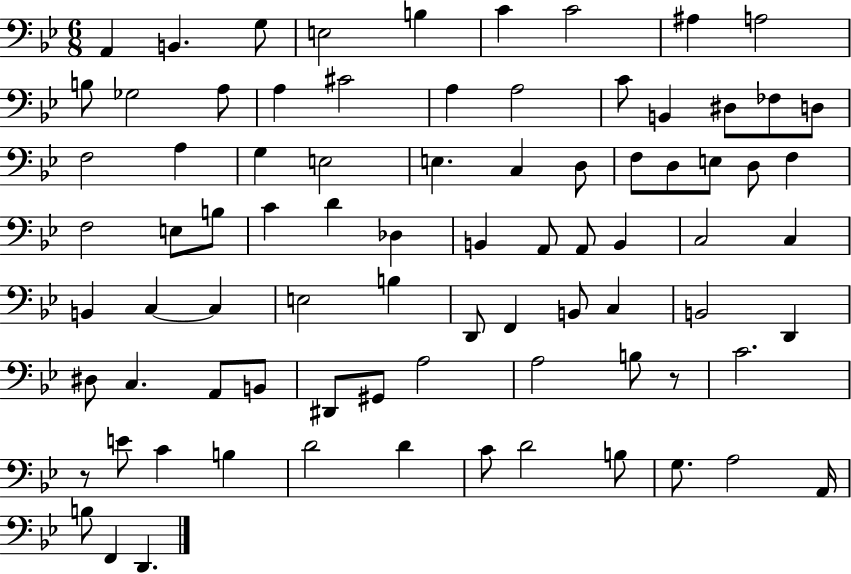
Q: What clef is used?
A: bass